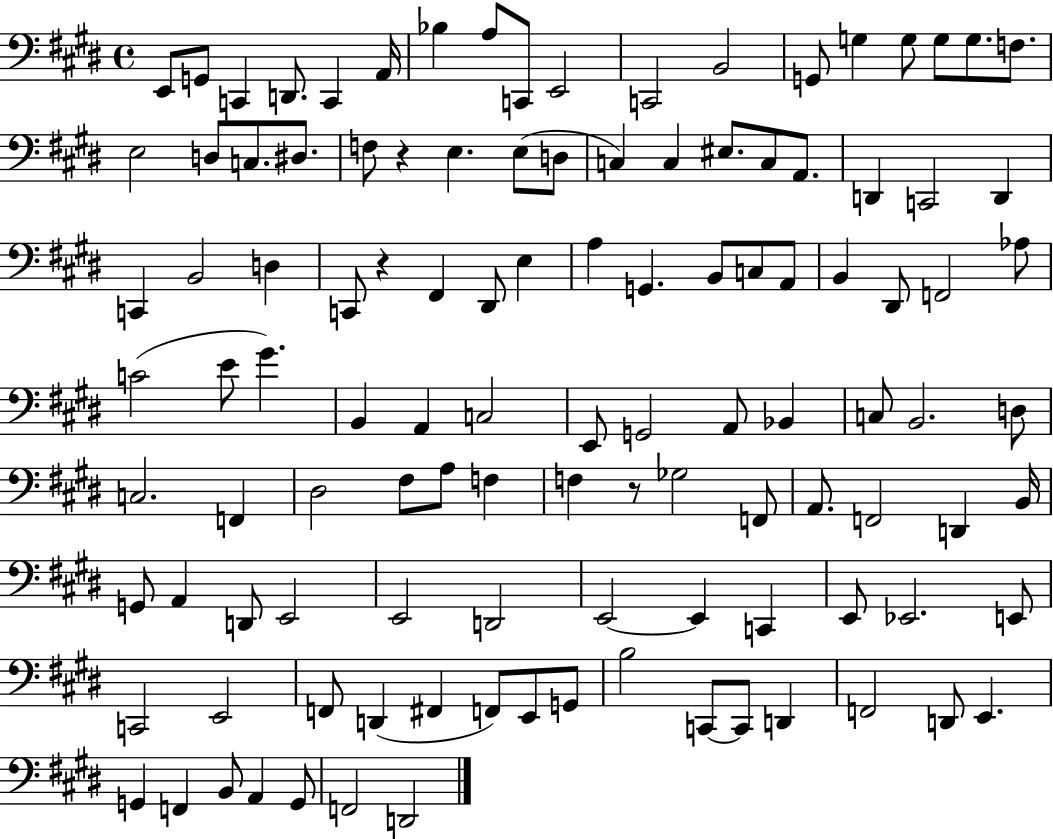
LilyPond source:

{
  \clef bass
  \time 4/4
  \defaultTimeSignature
  \key e \major
  e,8 g,8 c,4 d,8. c,4 a,16 | bes4 a8 c,8 e,2 | c,2 b,2 | g,8 g4 g8 g8 g8. f8. | \break e2 d8 c8. dis8. | f8 r4 e4. e8( d8 | c4) c4 eis8. c8 a,8. | d,4 c,2 d,4 | \break c,4 b,2 d4 | c,8 r4 fis,4 dis,8 e4 | a4 g,4. b,8 c8 a,8 | b,4 dis,8 f,2 aes8 | \break c'2( e'8 gis'4.) | b,4 a,4 c2 | e,8 g,2 a,8 bes,4 | c8 b,2. d8 | \break c2. f,4 | dis2 fis8 a8 f4 | f4 r8 ges2 f,8 | a,8. f,2 d,4 b,16 | \break g,8 a,4 d,8 e,2 | e,2 d,2 | e,2~ e,4 c,4 | e,8 ees,2. e,8 | \break c,2 e,2 | f,8 d,4( fis,4 f,8) e,8 g,8 | b2 c,8~ c,8 d,4 | f,2 d,8 e,4. | \break g,4 f,4 b,8 a,4 g,8 | f,2 d,2 | \bar "|."
}